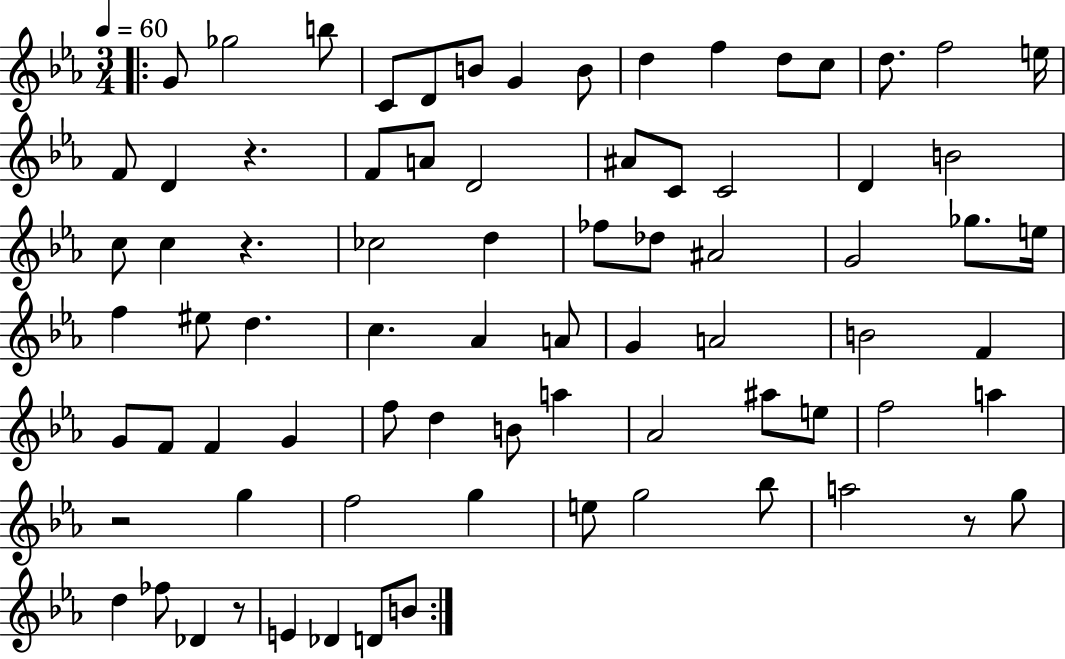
G4/e Gb5/h B5/e C4/e D4/e B4/e G4/q B4/e D5/q F5/q D5/e C5/e D5/e. F5/h E5/s F4/e D4/q R/q. F4/e A4/e D4/h A#4/e C4/e C4/h D4/q B4/h C5/e C5/q R/q. Cb5/h D5/q Fb5/e Db5/e A#4/h G4/h Gb5/e. E5/s F5/q E#5/e D5/q. C5/q. Ab4/q A4/e G4/q A4/h B4/h F4/q G4/e F4/e F4/q G4/q F5/e D5/q B4/e A5/q Ab4/h A#5/e E5/e F5/h A5/q R/h G5/q F5/h G5/q E5/e G5/h Bb5/e A5/h R/e G5/e D5/q Fb5/e Db4/q R/e E4/q Db4/q D4/e B4/e